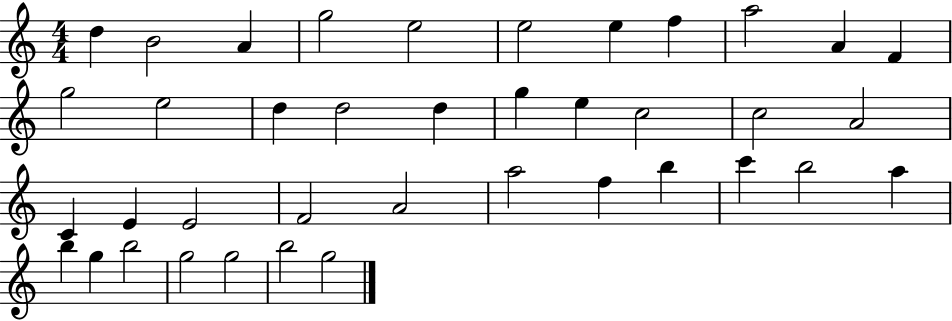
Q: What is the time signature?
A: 4/4